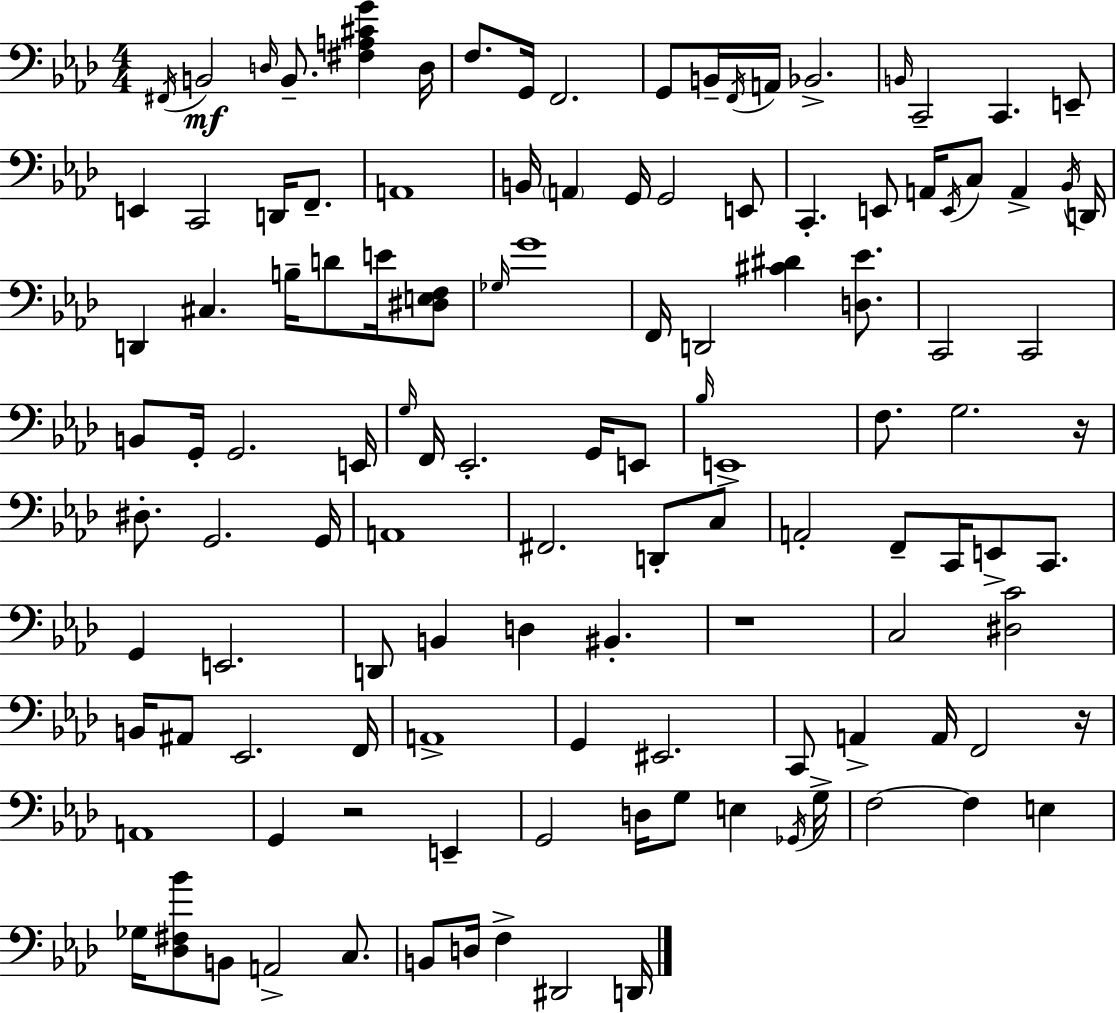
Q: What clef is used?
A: bass